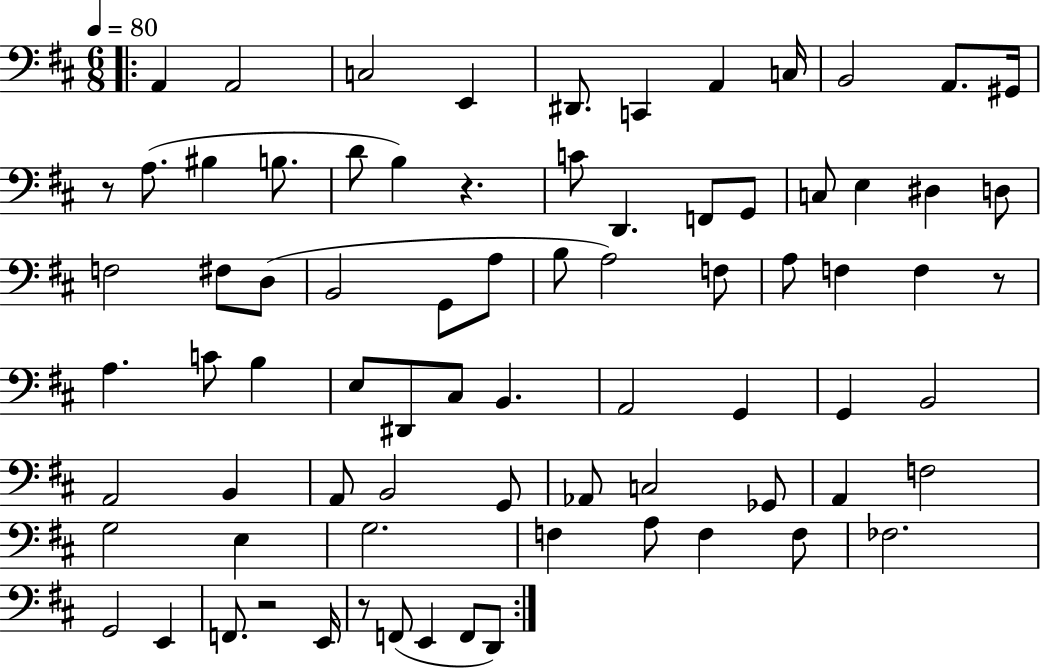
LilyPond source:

{
  \clef bass
  \numericTimeSignature
  \time 6/8
  \key d \major
  \tempo 4 = 80
  \repeat volta 2 { \bar ".|:" a,4 a,2 | c2 e,4 | dis,8. c,4 a,4 c16 | b,2 a,8. gis,16 | \break r8 a8.( bis4 b8. | d'8 b4) r4. | c'8 d,4. f,8 g,8 | c8 e4 dis4 d8 | \break f2 fis8 d8( | b,2 g,8 a8 | b8 a2) f8 | a8 f4 f4 r8 | \break a4. c'8 b4 | e8 dis,8 cis8 b,4. | a,2 g,4 | g,4 b,2 | \break a,2 b,4 | a,8 b,2 g,8 | aes,8 c2 ges,8 | a,4 f2 | \break g2 e4 | g2. | f4 a8 f4 f8 | fes2. | \break g,2 e,4 | f,8. r2 e,16 | r8 f,8( e,4 f,8 d,8) | }
}